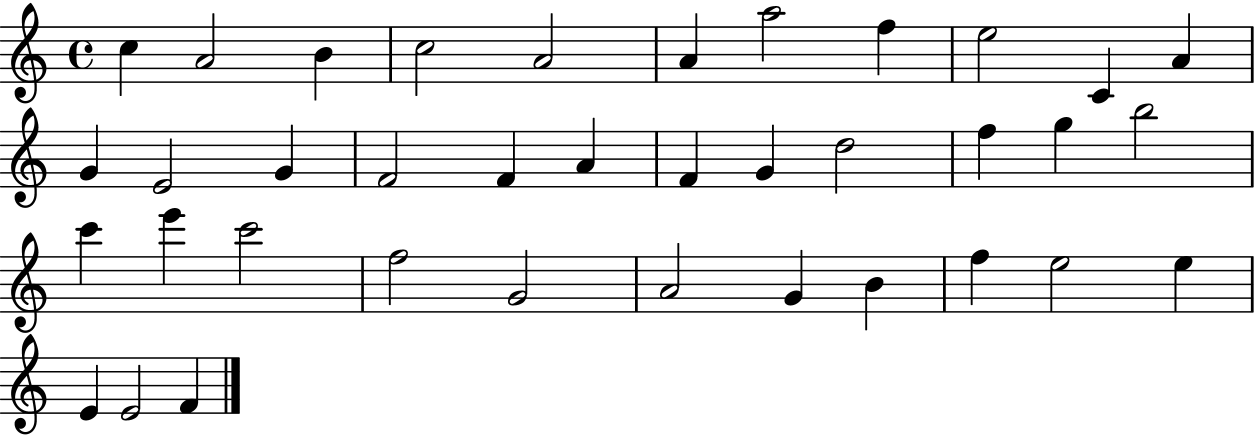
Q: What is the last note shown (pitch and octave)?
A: F4